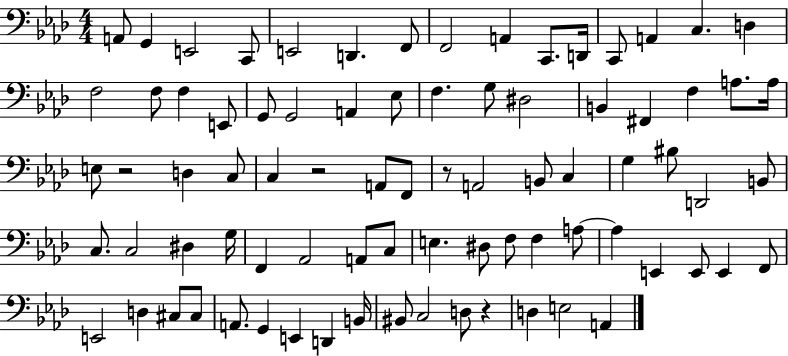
X:1
T:
M:4/4
L:1/8
K:Ab clef=bass
=A,, G,,2 =E,,4 C,, | =E,,4 =D,,3 F,, | F,,4 =A,,2 C,,3/2 =D,,/2 | C,, =A,,2 C,3 =D,2 |
F,4 F, F,2 =E,, | G,, G,,4 =A,,2 E, | F,3 G, ^D,4 | =B,,2 ^F,,2 =F,2 =A,3/2 =A,/2 |
=E, z4 =D,2 C, | C,2 z4 =A,, F,, | z =A,,4 =B,, C,2 | G,2 ^B, =D,,4 =B,, |
C,3/2 C,4 ^D,2 G,/2 | F,,2 A,,4 =A,, C, | =E,3 ^D, F, F,2 =A,- | =A,2 =E,,2 =E,, =E,,2 F,, |
=E,,4 =D,2 ^C, ^C, | =A,,3/2 G,,2 =E,,2 =D,,2 =B,,/2 | ^B,, C,4 =D, z2 | =D,2 =E,4 =A,,2 |]